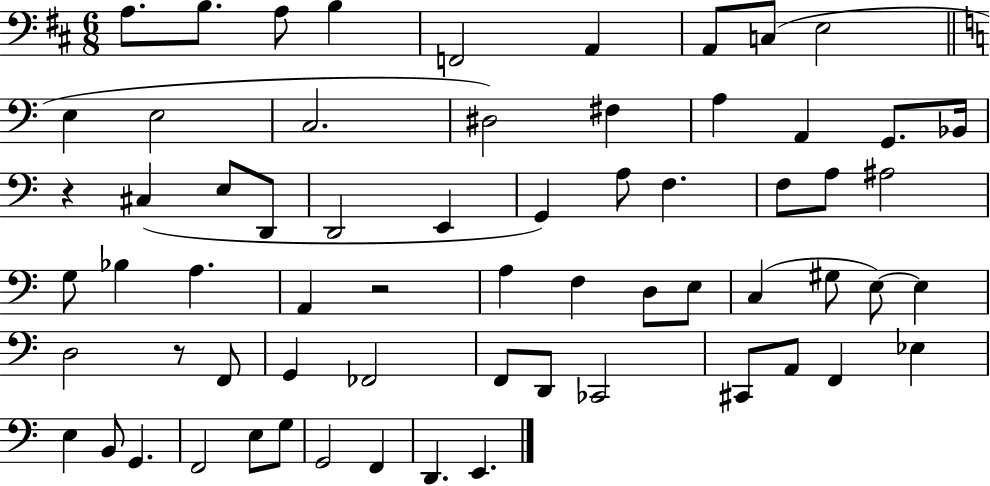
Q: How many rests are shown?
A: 3